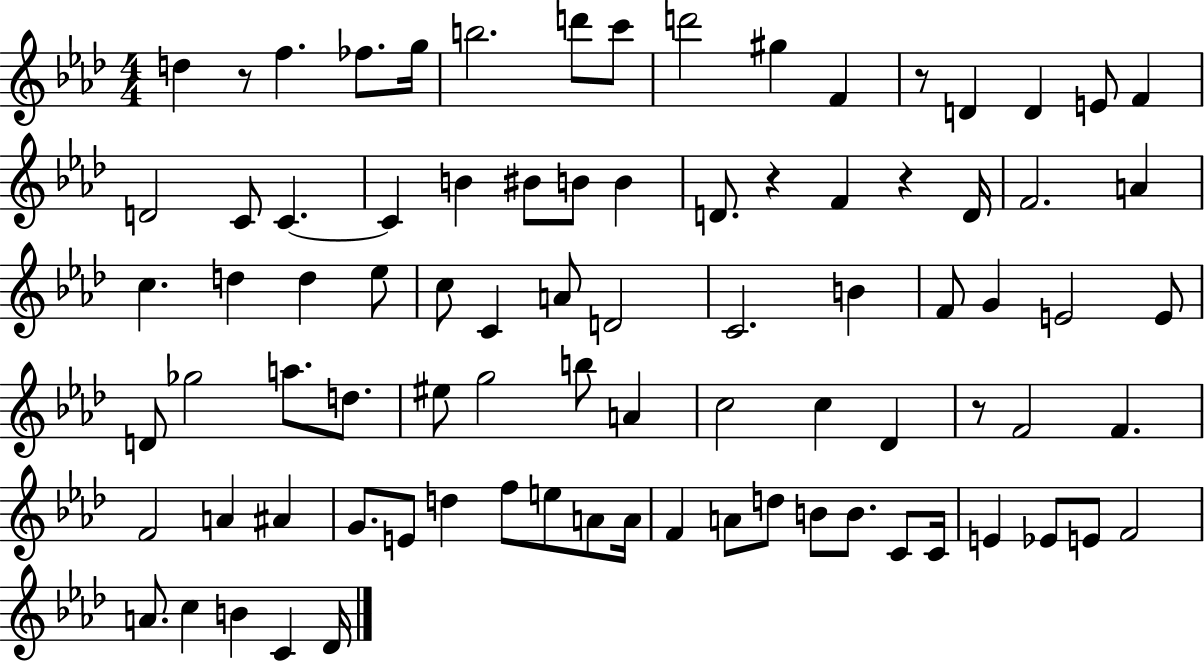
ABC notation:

X:1
T:
M:4/4
L:1/8
K:Ab
=d2 z f3 _f3/2 g/2 | =b6 =d' c' | =d'4 ^g2 F2 | z =D2 =D2 =E F2 |
=D4 C C3- | C2 =B2 ^B =B =B2 | =D3/2 z2 F2 z2 =D/2 | F6 =A2 |
c3 =d2 =d2 e | c C2 =A =D4 | C6 =B2 | F G2 =E4 =E |
=D _g4 =a3/2 =d3/2 | ^e g4 =b =A2 | c4 c2 D2 | z F4 F3 |
F4 =A2 ^A2 | G3/2 =E =d2 f =e =A =A/2 | F2 =A =d =B =B3/2 C C/2 | =E2 _E =E F4 |
=A3/2 c2 =B2 C2 D/2 |]